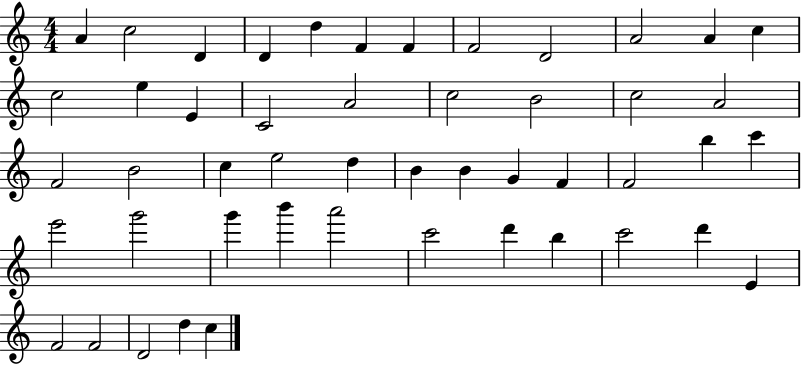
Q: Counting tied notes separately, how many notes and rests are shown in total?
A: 49